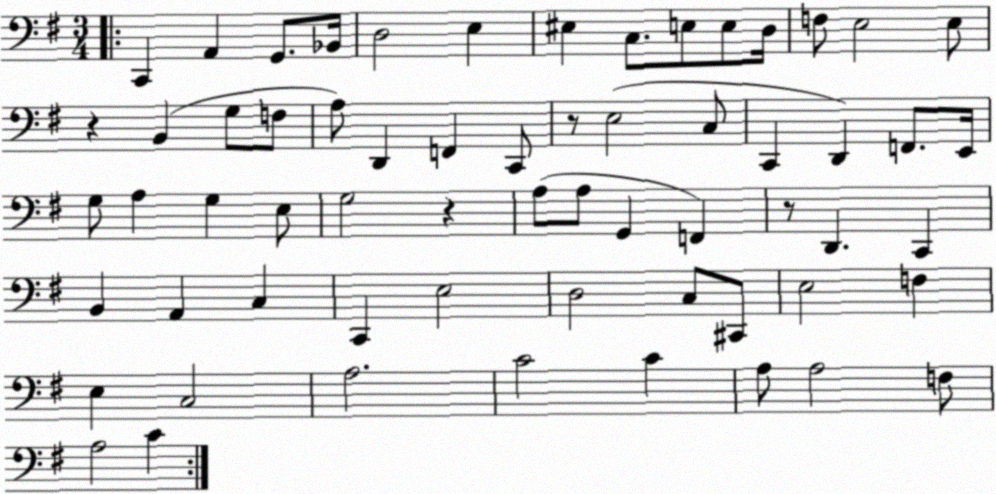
X:1
T:
M:3/4
L:1/8
K:G clef=bass
|: C,,2 A,,2 G,,3/2 _B,,/2 | D,4 E,2 | ^E,2 C,3/2 =E, =E, D,/2 | =F, E,4 E, |
z2 (B,,2 G, =F, | A,) D,,2 =F,,2 C,, | z (E,4 C, | C,,2 D,,2) =F,,3/2 E,,/2 |
G, A,2 G,2 E, | G,4 z2 | (A, A, G,,2 =F,,2) | z D,,3 C,,2 |
B,,2 A,,2 C,2 | C,,2 E,4 | D,4 C, ^C,, | E,4 =F,2 |
E,2 C,4 | A,6 | C4 C2 | A, A,4 =F, |
A,4 C2 :|